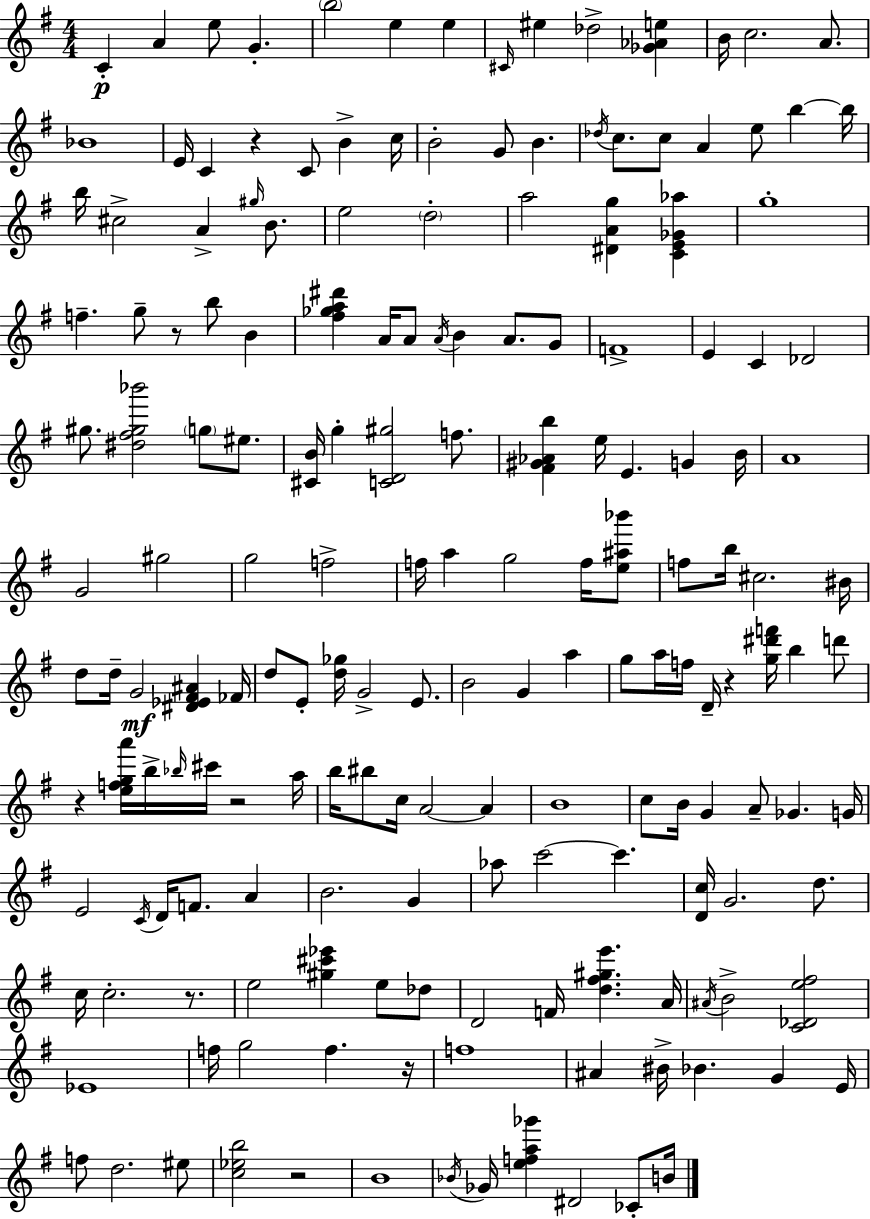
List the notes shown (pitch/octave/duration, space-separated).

C4/q A4/q E5/e G4/q. B5/h E5/q E5/q {C#4/s} E#5/q Db5/h [Gb4,Ab4,E5]/q B4/s C5/h. A4/e. Bb4/w E4/s C4/q R/q C4/e B4/q C5/s B4/h G4/e B4/q. {Db5/s} C5/e. C5/e A4/q E5/e B5/q B5/s B5/s C#5/h A4/q {G#5/s} B4/e. E5/h D5/h A5/h [D#4,A4,G5]/q [C4,E4,Gb4,Ab5]/q G5/w F5/q. G5/e R/e B5/e B4/q [F#5,Gb5,A5,D#6]/q A4/s A4/e {A4/s} B4/q A4/e. G4/e F4/w E4/q C4/q Db4/h G#5/e. [D#5,F#5,G#5,Bb6]/h G5/e E#5/e. [C#4,B4]/s G5/q [C4,D4,G#5]/h F5/e. [F#4,G#4,Ab4,B5]/q E5/s E4/q. G4/q B4/s A4/w G4/h G#5/h G5/h F5/h F5/s A5/q G5/h F5/s [E5,A#5,Bb6]/e F5/e B5/s C#5/h. B#4/s D5/e D5/s G4/h [D#4,Eb4,F#4,A#4]/q Fb4/s D5/e E4/e [D5,Gb5]/s G4/h E4/e. B4/h G4/q A5/q G5/e A5/s F5/s D4/s R/q [G5,D#6,F6]/s B5/q D6/e R/q [E5,F5,G5,A6]/s B5/s {Bb5/s} C#6/s R/h A5/s B5/s B#5/e C5/s A4/h A4/q B4/w C5/e B4/s G4/q A4/e Gb4/q. G4/s E4/h {C4/s} D4/s F4/e. A4/q B4/h. G4/q Ab5/e C6/h C6/q. [D4,C5]/s G4/h. D5/e. C5/s C5/h. R/e. E5/h [G#5,C#6,Eb6]/q E5/e Db5/e D4/h F4/s [D5,F#5,G#5,E6]/q. A4/s {A#4/s} B4/h [C4,Db4,E5,F#5]/h Eb4/w F5/s G5/h F5/q. R/s F5/w A#4/q B#4/s Bb4/q. G4/q E4/s F5/e D5/h. E#5/e [C5,Eb5,B5]/h R/h B4/w {Bb4/s} Gb4/s [E5,F5,A5,Gb6]/q D#4/h Cb4/e B4/s